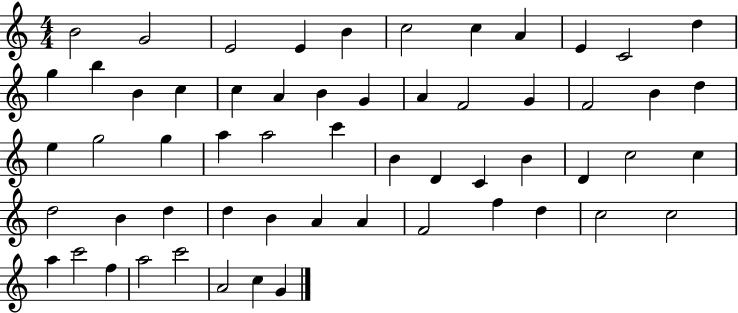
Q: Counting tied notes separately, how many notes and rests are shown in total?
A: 58